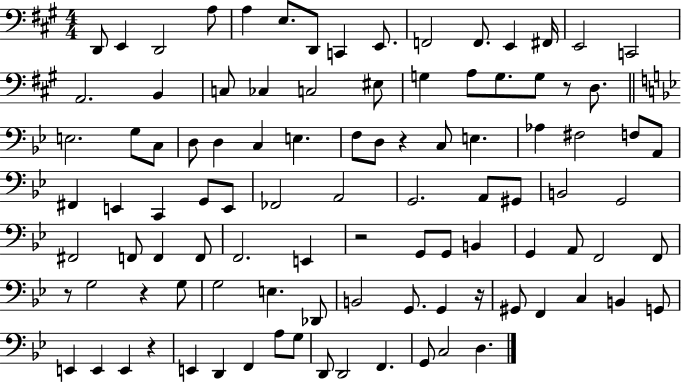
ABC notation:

X:1
T:
M:4/4
L:1/8
K:A clef=bass
D,, E,,2 D,,4 A, | A,2 E,3/2 D,, =C,,2 E,,3/2 | =F,,4 =F,,3/2 E,,2 ^F,,/2 | E,,4 =C,,4 |
A,,6 B,,2 | =C, _C,2 =C,4 ^E, | =G,2 A, =G,3/2 =G, z D,3/2 ||
K:Bb clef=bass
=E,6 G, C, | D, D,2 C,2 =E,3 | F, D, z2 C, =E,3 | _A,2 ^F,4 =F, =A,, |
^F,,2 =E,,2 C,,2 G,, =E,, | _F,,4 A,,4 | G,,6 A,, ^G,, | =B,,4 G,,4 |
^F,,4 =F,, =F,,2 =F,, | F,,6 =E,,2 | z4 G,, G,, =B,,2 | G,,2 A,, F,,4 F,, |
z G,4 z2 G, | G,4 =E,3 _D,, | =B,,4 G,,3/2 G,,2 z/2 | ^G,, F,,2 C,2 =B,,2 =G,, |
=E,,2 =E,,2 =E,,2 z2 | =E,,2 D,,2 F,,2 A, G, | D,, D,,4 F,,3 | G,, C,4 D,3 |]